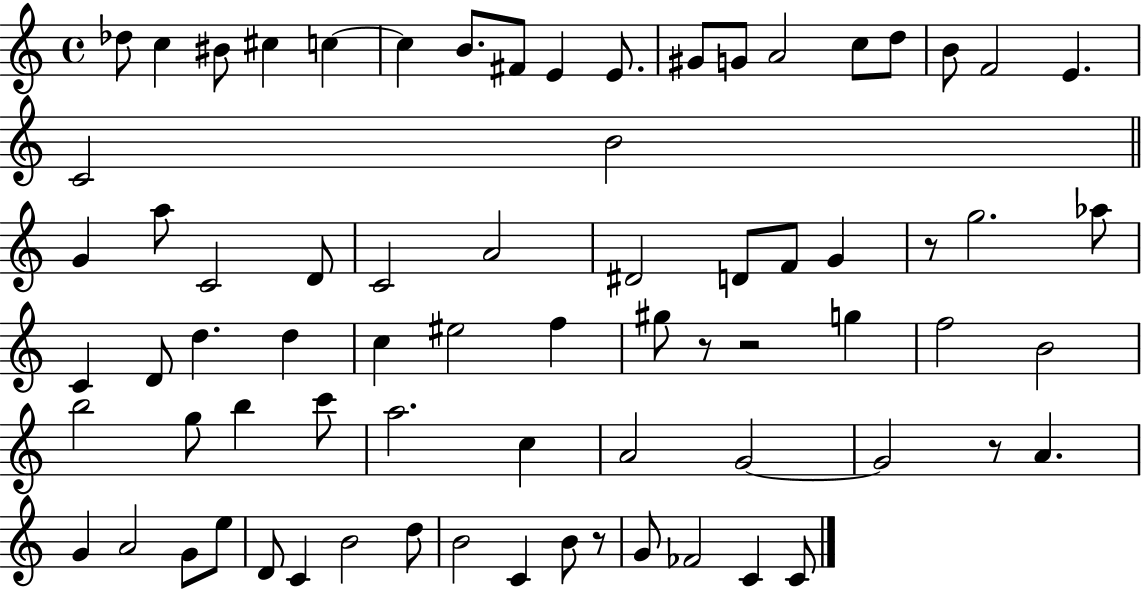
X:1
T:
M:C
L:1/8
K:C
_d c2 ^B ^c2 =c2- | c2 B3/2 ^F E2 E3/2 | ^G =G A4 c d | B F4 E3 |
C4 B4 ||
K:C
G2 a C4 D | C4 A4 | ^D4 =D F G2 | z g6 _a |
C2 D d3 d2 | c2 ^e4 f2 | ^g z z4 =g2 | f4 B4 |
b4 g b2 c' | a6 c2 | A4 G4- | G4 z A3 |
G2 A4 G e | D C2 B4 d | B4 C2 B z | G _F4 C2 C |]